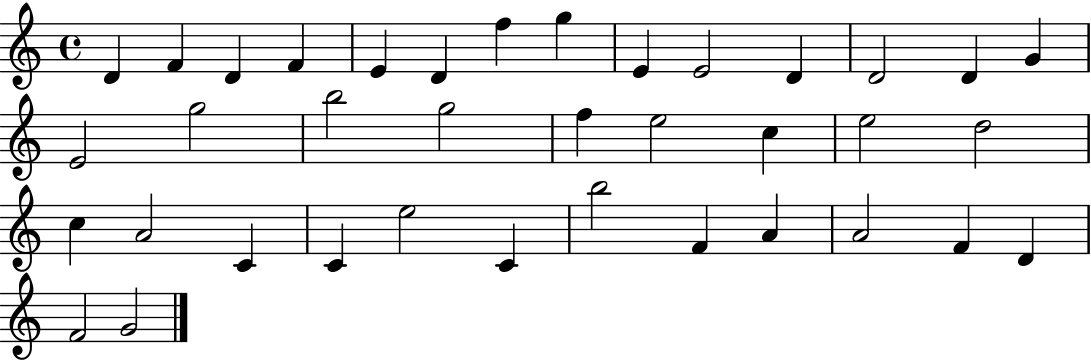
{
  \clef treble
  \time 4/4
  \defaultTimeSignature
  \key c \major
  d'4 f'4 d'4 f'4 | e'4 d'4 f''4 g''4 | e'4 e'2 d'4 | d'2 d'4 g'4 | \break e'2 g''2 | b''2 g''2 | f''4 e''2 c''4 | e''2 d''2 | \break c''4 a'2 c'4 | c'4 e''2 c'4 | b''2 f'4 a'4 | a'2 f'4 d'4 | \break f'2 g'2 | \bar "|."
}